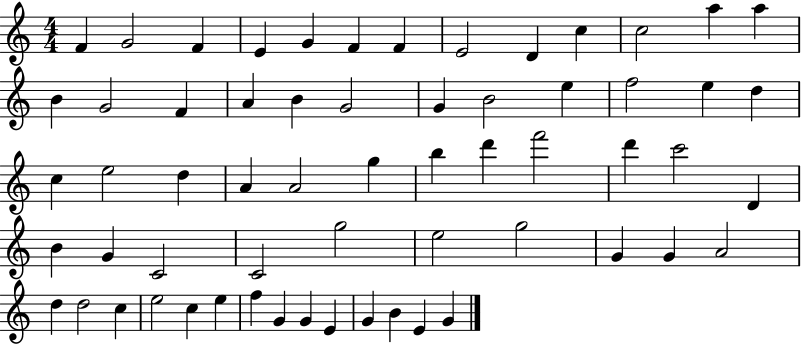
{
  \clef treble
  \numericTimeSignature
  \time 4/4
  \key c \major
  f'4 g'2 f'4 | e'4 g'4 f'4 f'4 | e'2 d'4 c''4 | c''2 a''4 a''4 | \break b'4 g'2 f'4 | a'4 b'4 g'2 | g'4 b'2 e''4 | f''2 e''4 d''4 | \break c''4 e''2 d''4 | a'4 a'2 g''4 | b''4 d'''4 f'''2 | d'''4 c'''2 d'4 | \break b'4 g'4 c'2 | c'2 g''2 | e''2 g''2 | g'4 g'4 a'2 | \break d''4 d''2 c''4 | e''2 c''4 e''4 | f''4 g'4 g'4 e'4 | g'4 b'4 e'4 g'4 | \break \bar "|."
}